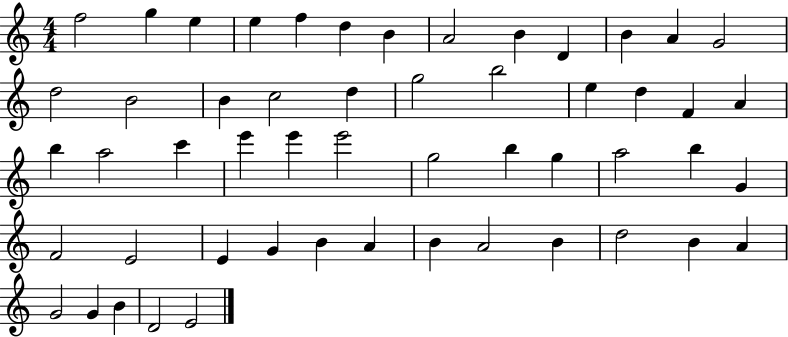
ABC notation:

X:1
T:
M:4/4
L:1/8
K:C
f4 g2 e2 | e2 f2 d2 B2 | A4 B2 D2 | B2 A2 G4 |
d4 B4 | B2 c4 d2 | g4 b4 | e2 d2 F2 A2 |
b2 a4 c'2 | e'2 e'2 e'4 | g4 b2 g2 | a4 b2 G2 |
F4 E4 | E2 G2 B2 A2 | B2 A4 B2 | d4 B2 A2 |
G4 G2 B2 | D4 E4 |]